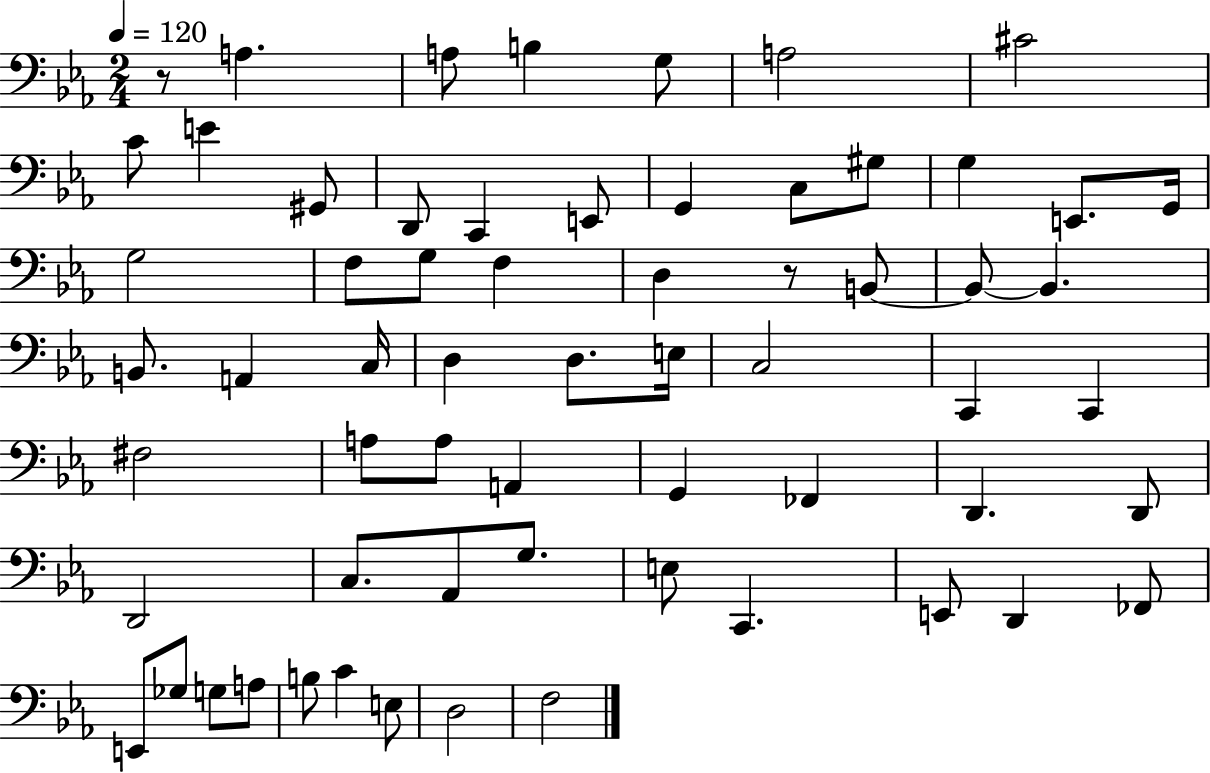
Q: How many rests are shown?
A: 2